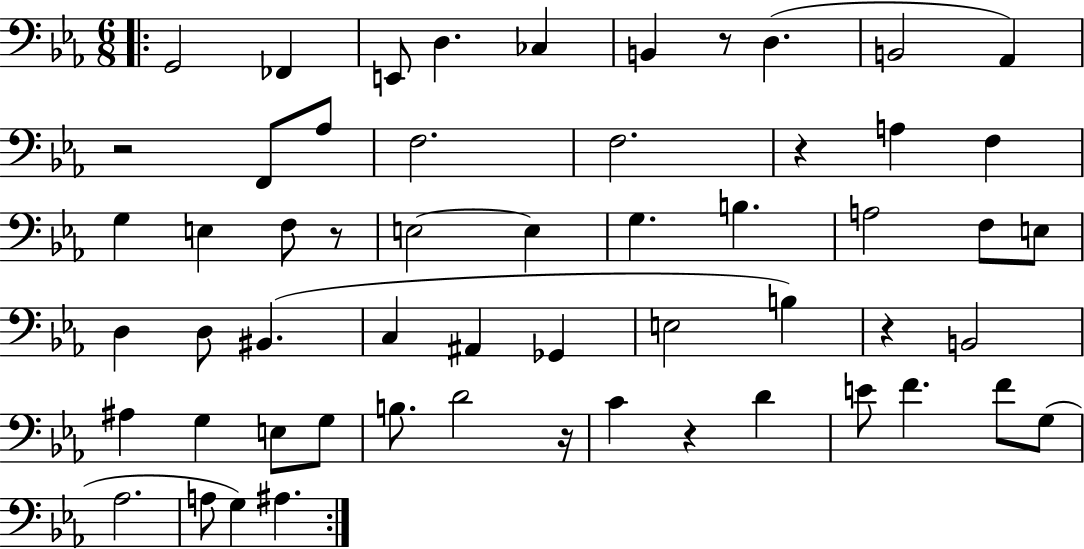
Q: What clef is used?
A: bass